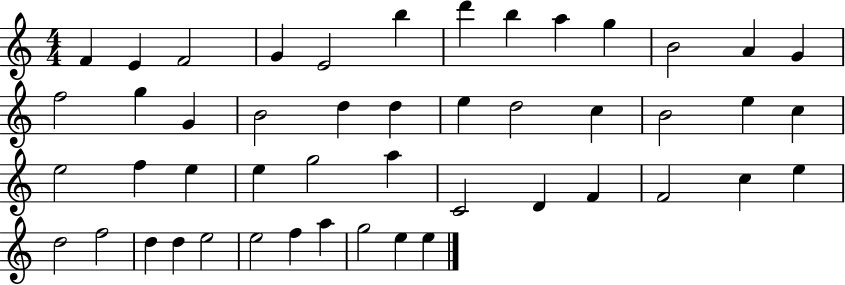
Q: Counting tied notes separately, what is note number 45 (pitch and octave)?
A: A5